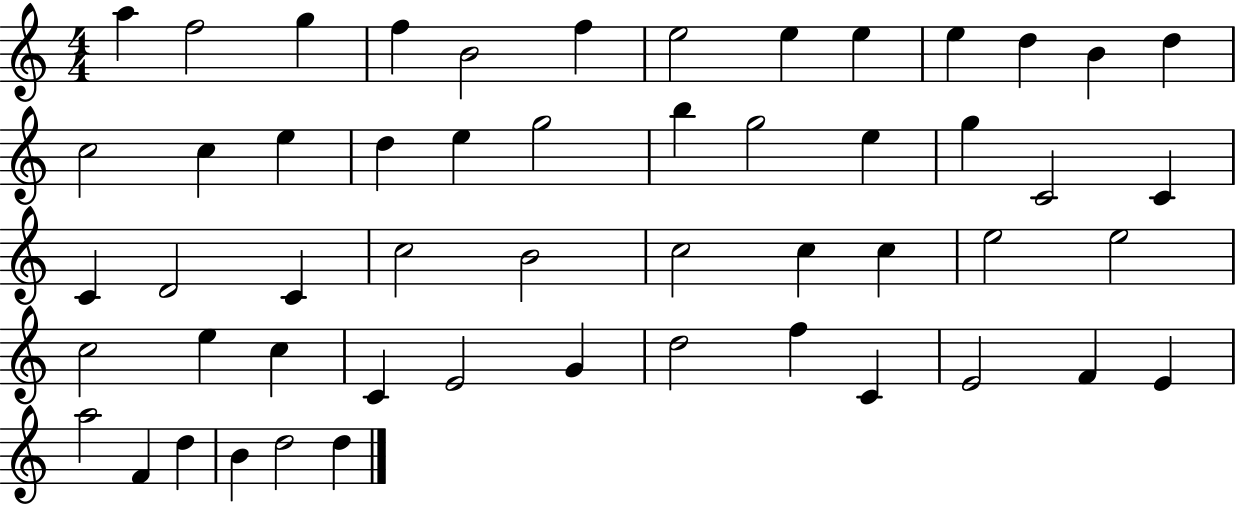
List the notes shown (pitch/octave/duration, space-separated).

A5/q F5/h G5/q F5/q B4/h F5/q E5/h E5/q E5/q E5/q D5/q B4/q D5/q C5/h C5/q E5/q D5/q E5/q G5/h B5/q G5/h E5/q G5/q C4/h C4/q C4/q D4/h C4/q C5/h B4/h C5/h C5/q C5/q E5/h E5/h C5/h E5/q C5/q C4/q E4/h G4/q D5/h F5/q C4/q E4/h F4/q E4/q A5/h F4/q D5/q B4/q D5/h D5/q